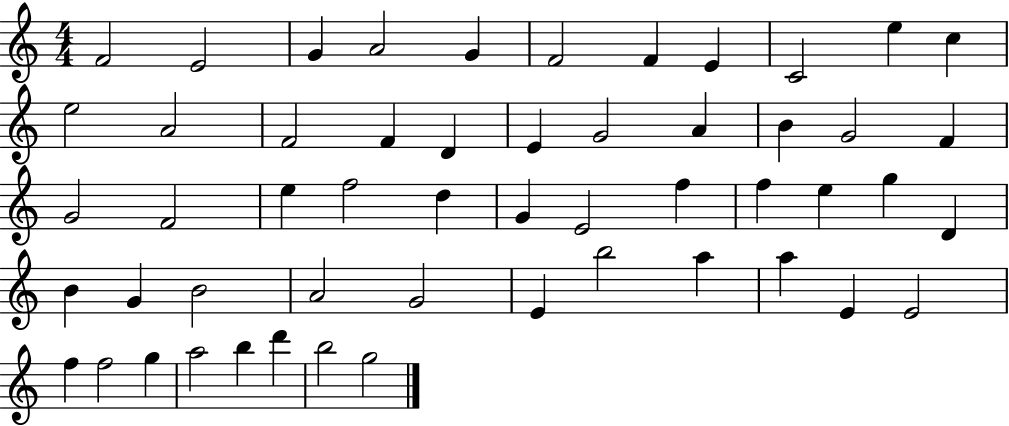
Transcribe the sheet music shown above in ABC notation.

X:1
T:
M:4/4
L:1/8
K:C
F4 E4 | G2 A4 G2 | F4 F2 E2 | C4 e2 c2 |
e4 A4 | F4 F2 D2 | E2 G4 A2 | B2 G4 F2 |
G4 F4 | e2 f4 d2 | G2 E4 f2 | f2 e2 g2 D2 |
B2 G2 B4 | A4 G4 | E2 b4 a2 | a2 E2 E4 |
f2 f4 g2 | a4 b2 d'2 | b4 g4 |]